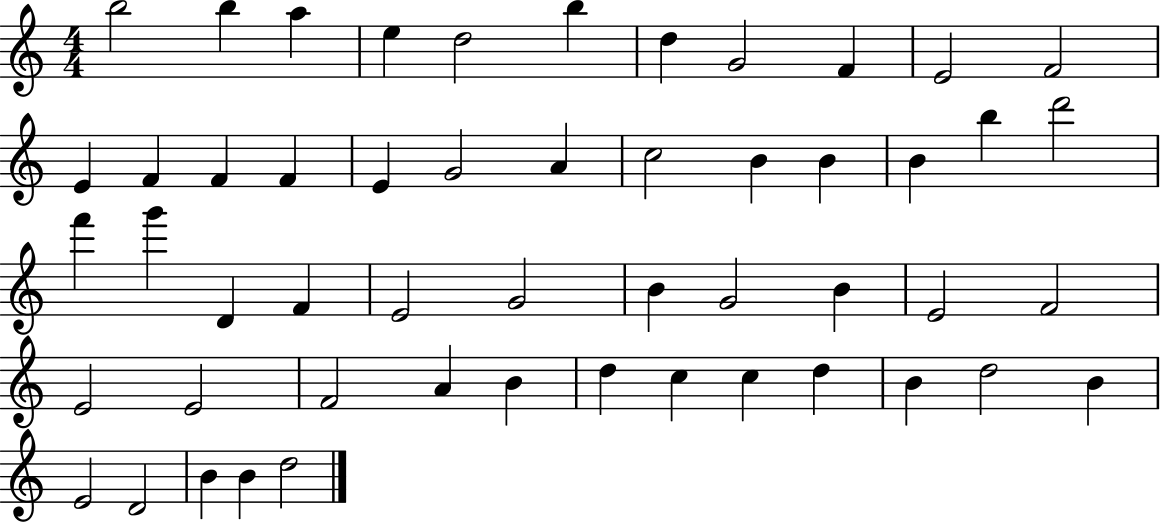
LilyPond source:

{
  \clef treble
  \numericTimeSignature
  \time 4/4
  \key c \major
  b''2 b''4 a''4 | e''4 d''2 b''4 | d''4 g'2 f'4 | e'2 f'2 | \break e'4 f'4 f'4 f'4 | e'4 g'2 a'4 | c''2 b'4 b'4 | b'4 b''4 d'''2 | \break f'''4 g'''4 d'4 f'4 | e'2 g'2 | b'4 g'2 b'4 | e'2 f'2 | \break e'2 e'2 | f'2 a'4 b'4 | d''4 c''4 c''4 d''4 | b'4 d''2 b'4 | \break e'2 d'2 | b'4 b'4 d''2 | \bar "|."
}